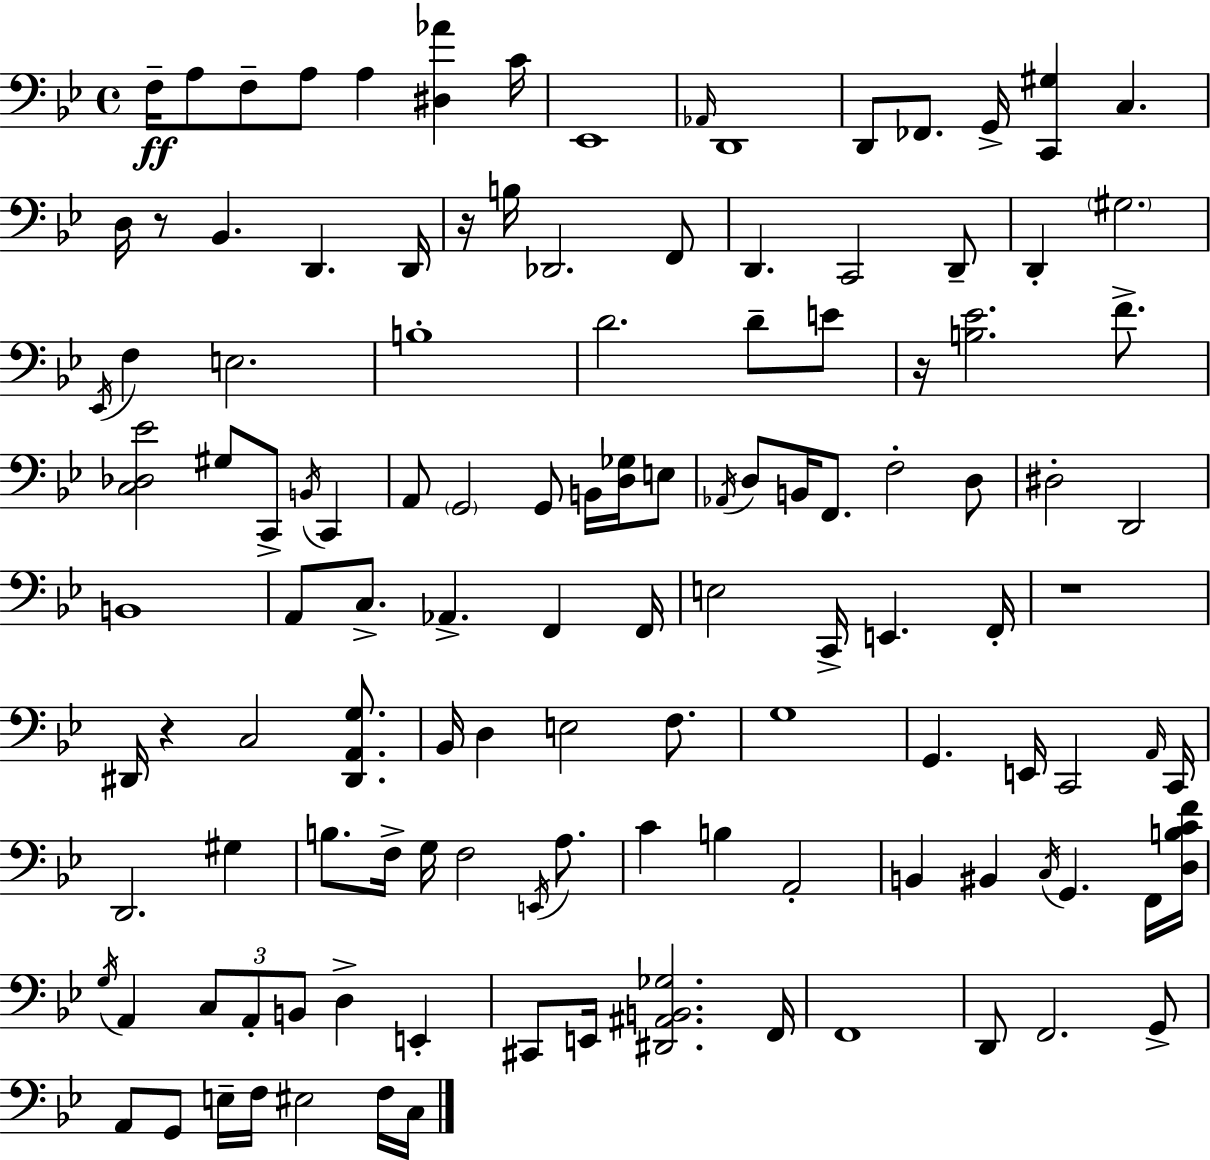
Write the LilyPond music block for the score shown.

{
  \clef bass
  \time 4/4
  \defaultTimeSignature
  \key bes \major
  f16--\ff a8 f8-- a8 a4 <dis aes'>4 c'16 | ees,1 | \grace { aes,16 } d,1 | d,8 fes,8. g,16-> <c, gis>4 c4. | \break d16 r8 bes,4. d,4. d,16 | r16 b16 des,2. f,8 | d,4. c,2 d,8-- | d,4-. \parenthesize gis2. | \break \acciaccatura { ees,16 } f4 e2. | b1-. | d'2. d'8-- e'8 | r16 <b ees'>2. f'8.-> | \break <c des ees'>2 gis8 c,8-> \acciaccatura { b,16 } c,4 | a,8 \parenthesize g,2 g,8 b,16 <d ges>16 e8 | \acciaccatura { aes,16 } d8 b,16 f,8. f2-. d8 | dis2-. d,2 | \break b,1 | a,8 c8.-> aes,4.-> f,4 f,16 | e2 c,16-> e,4. f,16-. | r1 | \break dis,16 r4 c2 <dis, a, g>8. | bes,16 d4 e2 f8. | g1 | g,4. e,16 c,2 \grace { a,16 } c,16 | \break d,2. gis4 | b8. f16-> g16 f2 \acciaccatura { e,16 } a8. | c'4 b4 a,2-. | b,4 bis,4 \acciaccatura { c16 } g,4. f,16 <d b c' f'>16 | \break \acciaccatura { g16 } a,4 \tuplet 3/2 { c8 a,8-. b,8 } d4-> e,4-. | cis,8 e,16 <dis, ais, b, ges>2. f,16 | f,1 | d,8 f,2. g,8-> | \break a,8 g,8 e16-- f16 eis2 f16 c16 | \bar "|."
}